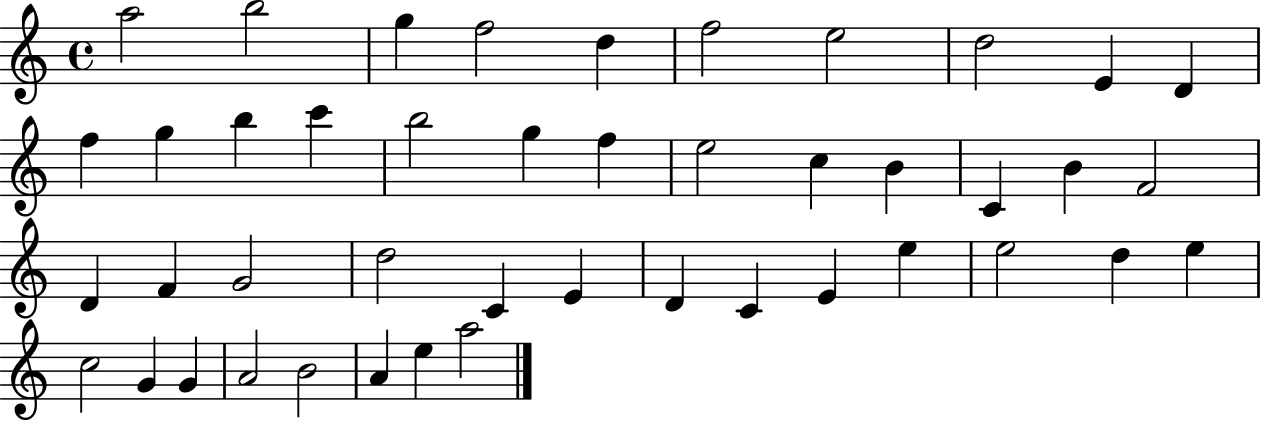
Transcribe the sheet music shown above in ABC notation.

X:1
T:
M:C
L:1/8
K:C
a4 b4 | g2 f4 d2 | f4 e4 | d4 E2 D2 |
f2 g2 b2 c'2 | b4 g2 f2 | e4 c2 B2 | C2 B2 F4 |
D2 F2 G4 | d4 C2 E2 | D2 C2 E2 e2 | e4 d2 e2 |
c4 G2 G2 | A4 B4 | A2 e2 a4 |]